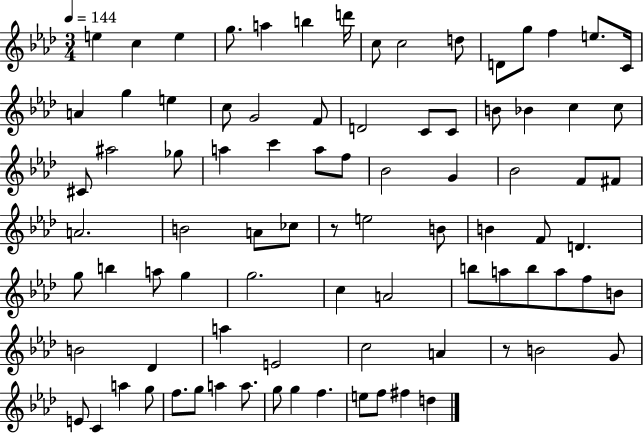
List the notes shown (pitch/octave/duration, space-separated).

E5/q C5/q E5/q G5/e. A5/q B5/q D6/s C5/e C5/h D5/e D4/e G5/e F5/q E5/e. C4/s A4/q G5/q E5/q C5/e G4/h F4/e D4/h C4/e C4/e B4/e Bb4/q C5/q C5/e C#4/e A#5/h Gb5/e A5/q C6/q A5/e F5/e Bb4/h G4/q Bb4/h F4/e F#4/e A4/h. B4/h A4/e Cb5/e R/e E5/h B4/e B4/q F4/e D4/q. G5/e B5/q A5/e G5/q G5/h. C5/q A4/h B5/e A5/e B5/e A5/e F5/e B4/e B4/h Db4/q A5/q E4/h C5/h A4/q R/e B4/h G4/e E4/e C4/q A5/q G5/e F5/e. G5/e A5/q A5/e. G5/e G5/q F5/q. E5/e F5/e F#5/q D5/q